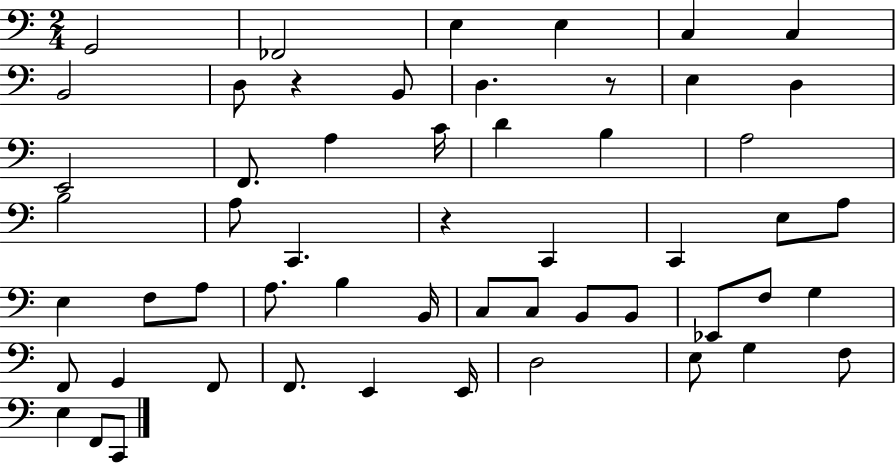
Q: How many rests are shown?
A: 3